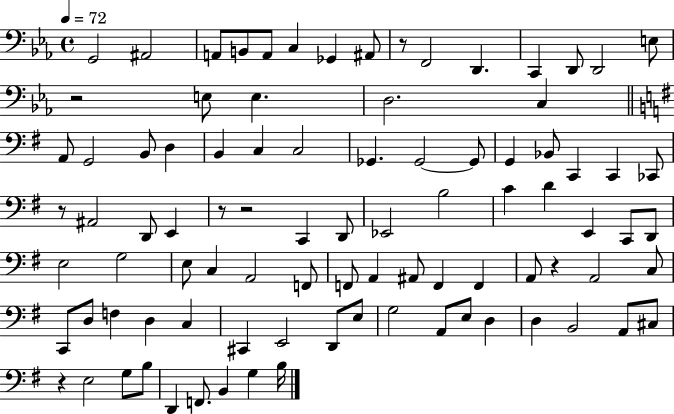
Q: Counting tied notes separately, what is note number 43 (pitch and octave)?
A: E2